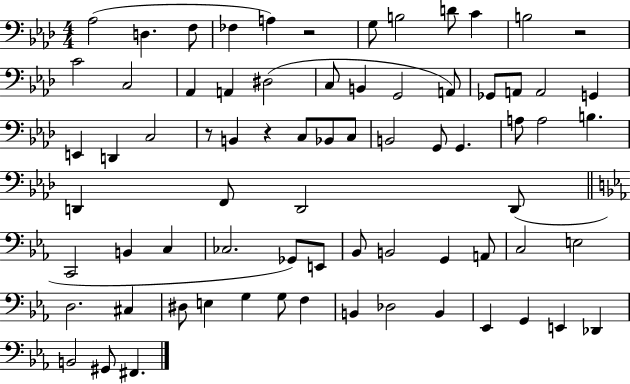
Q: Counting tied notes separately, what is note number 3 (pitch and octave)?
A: F3